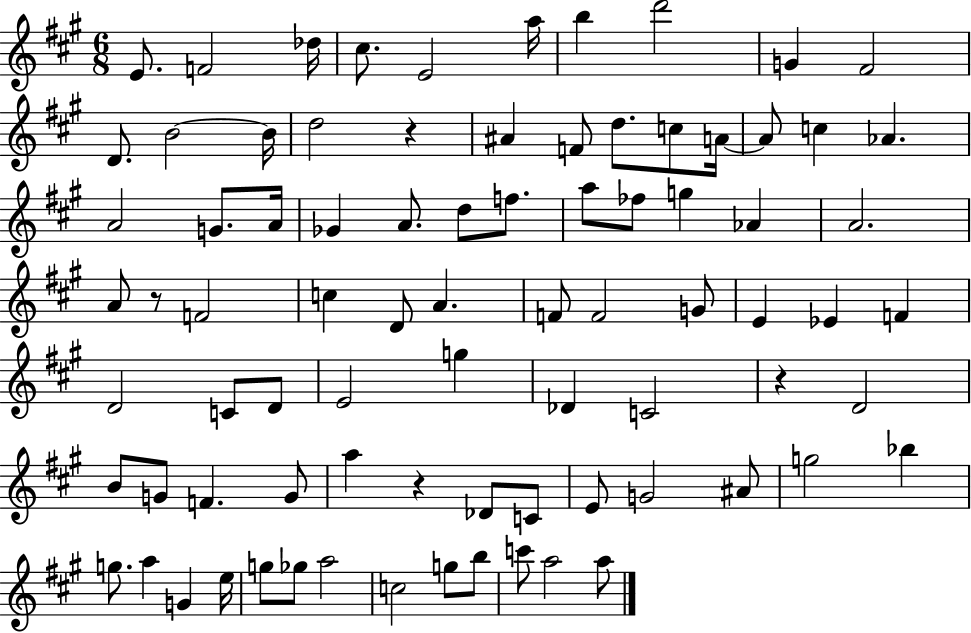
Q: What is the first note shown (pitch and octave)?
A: E4